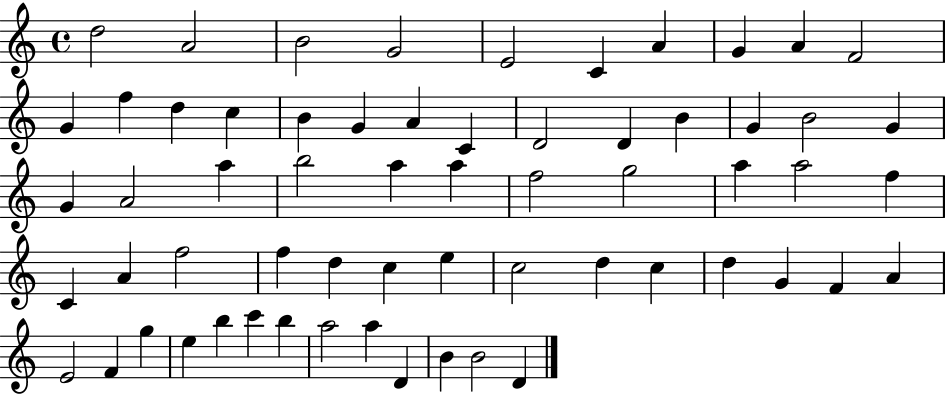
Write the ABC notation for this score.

X:1
T:
M:C
L:1/8
K:C
d4 A4 | B4 G4 | E4 C2 A2 | G2 A2 F4 |
G2 f2 d2 c2 | B2 G2 A2 C2 | D4 D2 B2 | G2 B4 G2 |
G2 A4 a2 | b4 a2 a2 | f4 g4 | a2 a4 f2 |
C2 A2 f4 | f2 d2 c2 e2 | c4 d2 c2 | d2 G2 F2 A2 |
E4 F2 g2 | e2 b2 c'2 b2 | a4 a2 D2 | B2 B4 D2 |]